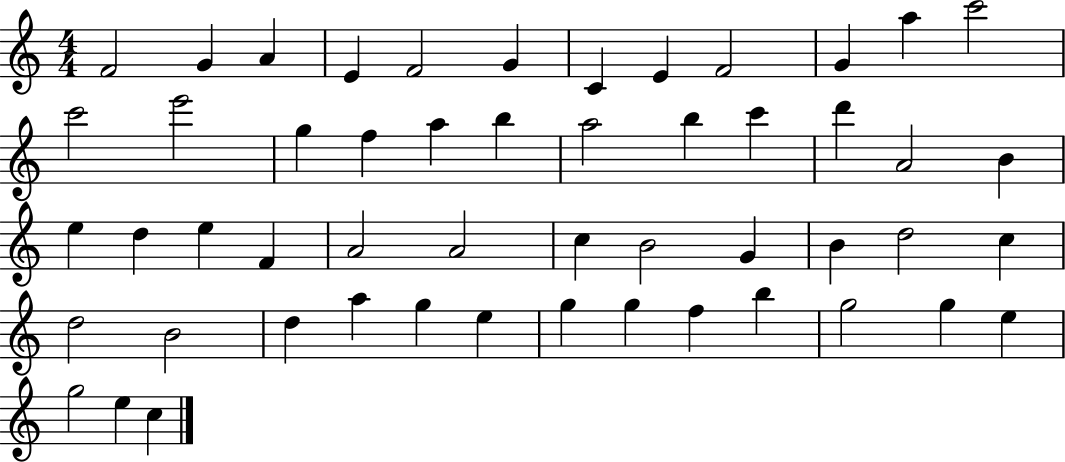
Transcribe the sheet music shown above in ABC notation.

X:1
T:
M:4/4
L:1/8
K:C
F4 G2 A2 | E2 F4 G2 | C2 E2 F4 | G2 a2 c'4 |
c'4 e'4 | g2 f2 a2 b2 | a4 b2 c'2 | d'2 A4 B2 |
e2 d2 e2 F2 | A4 A4 | c2 B4 G2 | B2 d4 c2 |
d4 B4 | d2 a2 g2 e2 | g2 g2 f2 b2 | g4 g2 e2 |
g4 e2 c2 |]